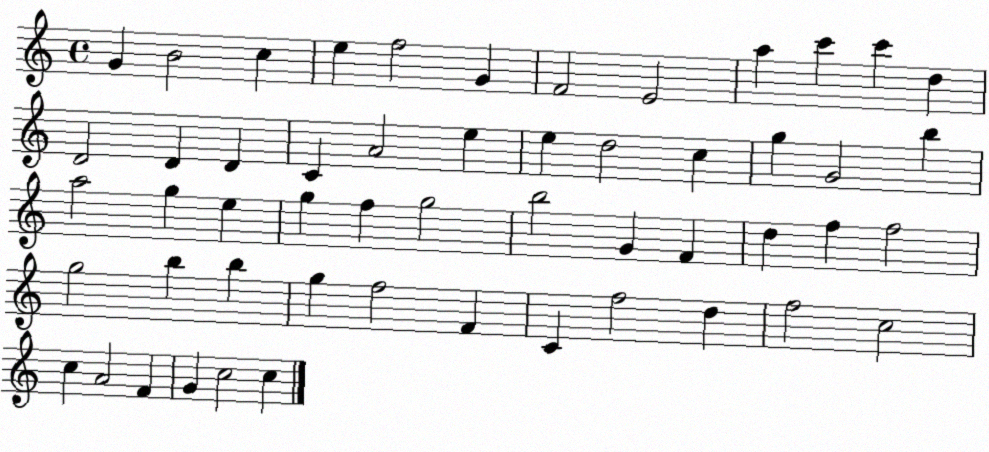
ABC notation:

X:1
T:
M:C
L:1/8
K:C
G2 B4 c2 | e2 f4 G2 | F4 E4 | a2 c'2 c'2 d2 |
D4 D2 D2 | C2 A4 e2 | e2 d4 c2 | g2 G4 b2 |
a4 g2 e2 | g2 f2 g4 | b4 G2 F2 | d2 f2 f4 |
g4 b2 b2 | g2 f4 F2 | C2 f4 d2 | f4 c4 |
c2 A4 F2 | G2 c4 c2 |]